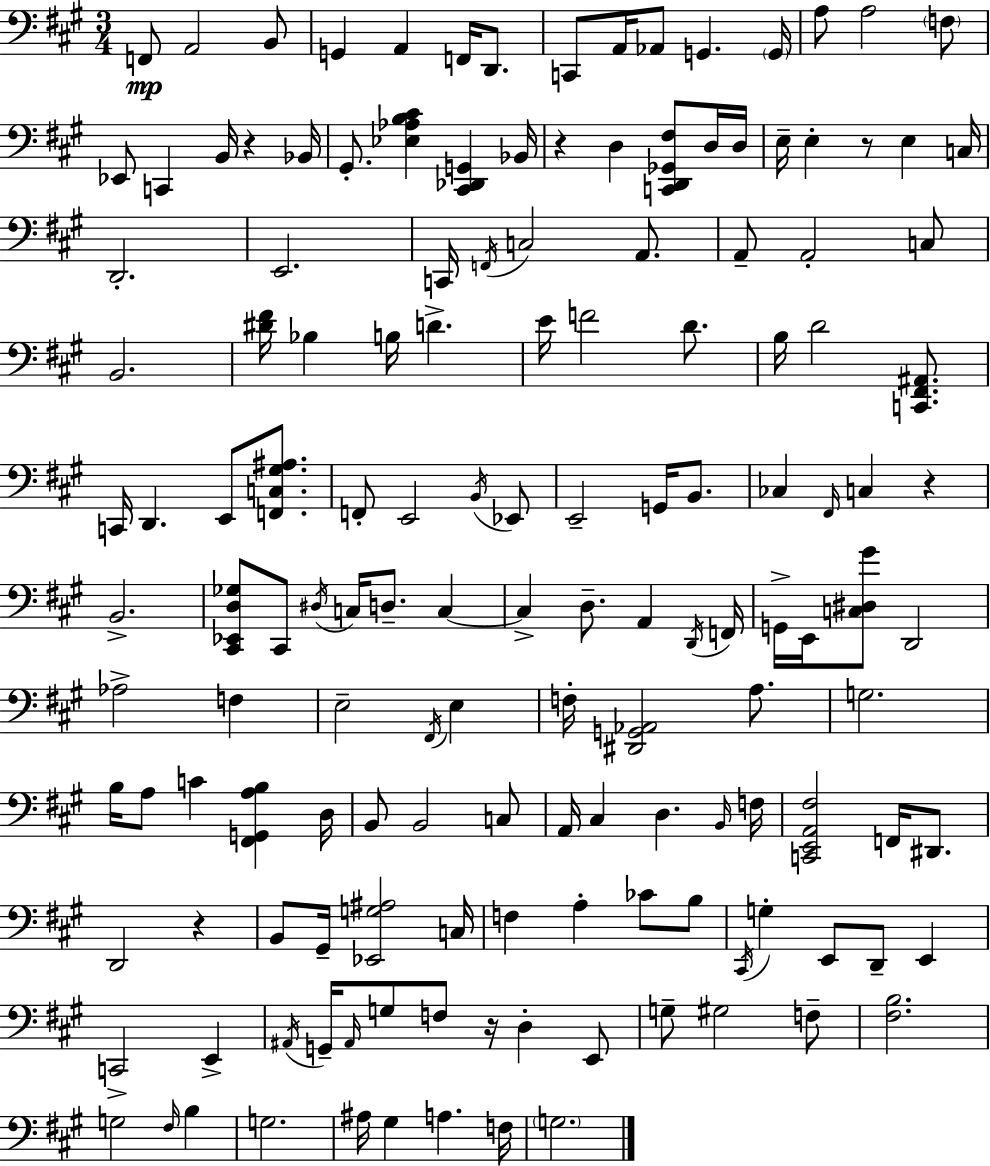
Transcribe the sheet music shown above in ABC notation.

X:1
T:
M:3/4
L:1/8
K:A clef=bass
!mp!=F,, A,,4 B,, | =G,,2 A,,2 =F,,/2 D,,3/2 | =C,, A,,/2 _A,, =G,,3 =G,,/2 | A, A,4 =F, |
_E,, =C,,2 B,,/2 z2 _B,,/2 | .G,,3/2 [_E,_A,B,C]2 [C,,_D,,=G,,]2 _B,,/2 | z2 D,2 [=C,,D,,_G,,F,] D,/2 D,/2 | !tenuto!E,/2 .E,2 z E,2 =C,/2 |
.D,,6 | E,,6 | =C,,/2 {/=F,,/2} =C,4 A,,3/2 | !tenuto!A,, .A,,4 =C, |
B,,6 | [^DF]/2 _B,2 =B,/2 !accent!=D3 | E/2 =F4 D3/2 | B,/2 D4 [=C,,F,,^A,,]3/2 |
=C,,/2 D,,3 E,, [=F,,=C,G,^A,]3/2 | .=F,, E,,4 {/B,,/2} _E,, | !tenuto!E,,4 =G,,/2 B,,3/2 | _C,2 {F,,/2} =C,2 z2 |
!accent!B,,6 | [C,,_E,,D,_G,] C,, {/^D,/2} =C,/2 !tenuto!=D,3/2 =C,2- | !accent!=C,2 !tenuto!D,3/2 A,,2 {/D,,/2} =F,,/2 | !accent!=G,,/2 E,,/2 [=C,^D,^G] =D,,4 |
!accent!_A,4 =F,2 | !tenuto!E,4 {/F,,/2} E,2 | .=F,/2 [^D,,=G,,_A,,]4 =A,3/2 | =G,6 |
B,/2 A, =C2 [F,,=G,,A,B,]2 D,/2 | B,, B,,4 =C, | A,,/2 C,2 D,3 {B,,/2} =F,/2 | [=C,,E,,A,,F,]4 =F,,/2 ^D,,3/2 |
D,,4 z2 | B,, !tenuto!G,,/2 [_E,,=G,^A,]4 =C,/2 | =F,2 .A,2 _C B, | {/C,,/2} .=G,2 E,, !tenuto!D,, E,,2 |
!accent!=C,,4 !accent!E,,2 | {/^A,,/2} !tenuto!=G,,/2 {^A,,/2} =G, =F, z/2 .D,2 E,, | !tenuto!=G, ^G,4 !tenuto!=F, | [F,B,]6 |
=G,4 {F,/2} B,2 | =G,6 | ^A,/2 G,2 =A,3 =F,/2 | =G,6 |]